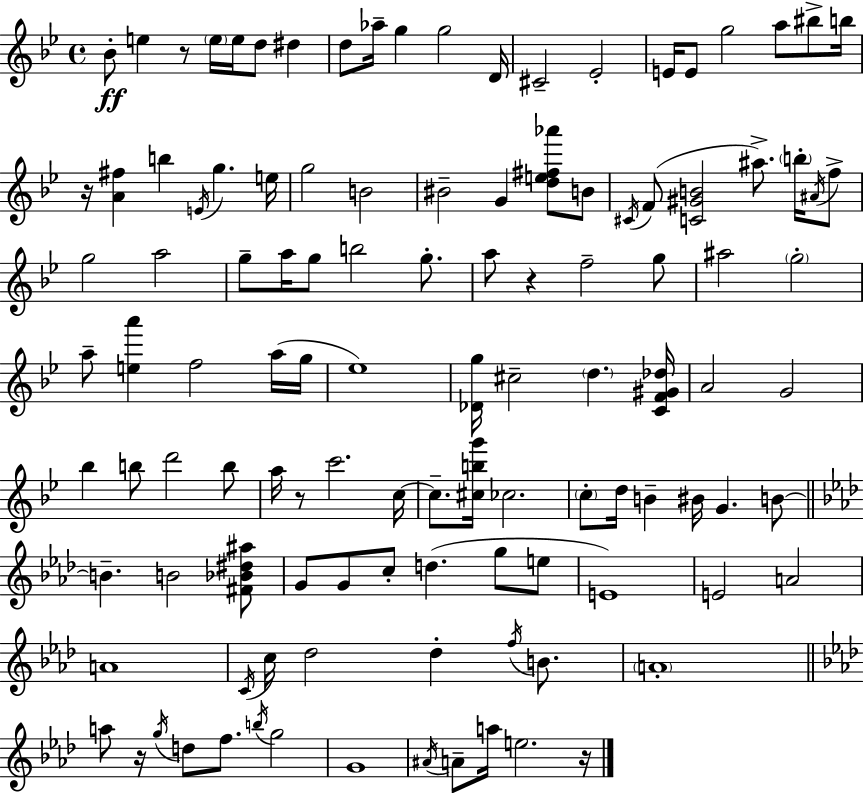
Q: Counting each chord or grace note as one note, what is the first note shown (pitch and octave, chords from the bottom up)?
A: Bb4